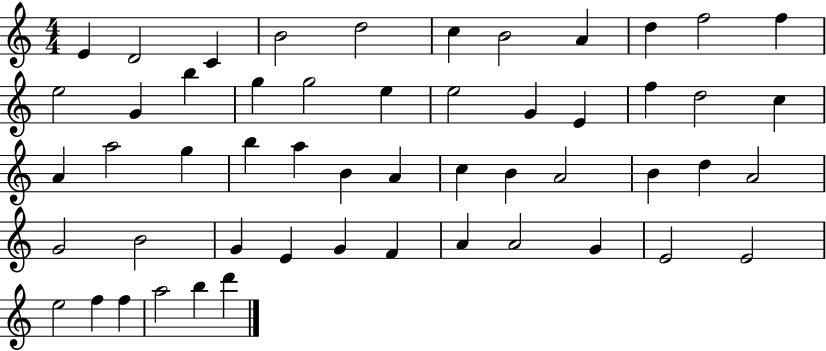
{
  \clef treble
  \numericTimeSignature
  \time 4/4
  \key c \major
  e'4 d'2 c'4 | b'2 d''2 | c''4 b'2 a'4 | d''4 f''2 f''4 | \break e''2 g'4 b''4 | g''4 g''2 e''4 | e''2 g'4 e'4 | f''4 d''2 c''4 | \break a'4 a''2 g''4 | b''4 a''4 b'4 a'4 | c''4 b'4 a'2 | b'4 d''4 a'2 | \break g'2 b'2 | g'4 e'4 g'4 f'4 | a'4 a'2 g'4 | e'2 e'2 | \break e''2 f''4 f''4 | a''2 b''4 d'''4 | \bar "|."
}